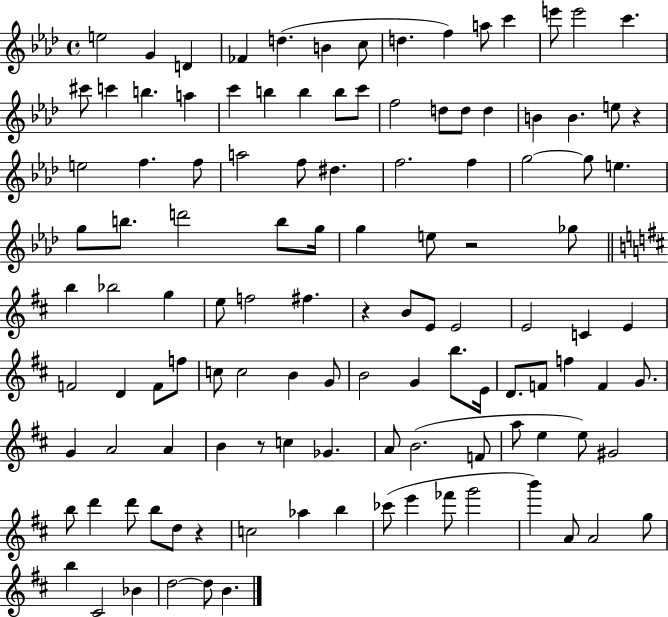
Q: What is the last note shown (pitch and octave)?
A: B4